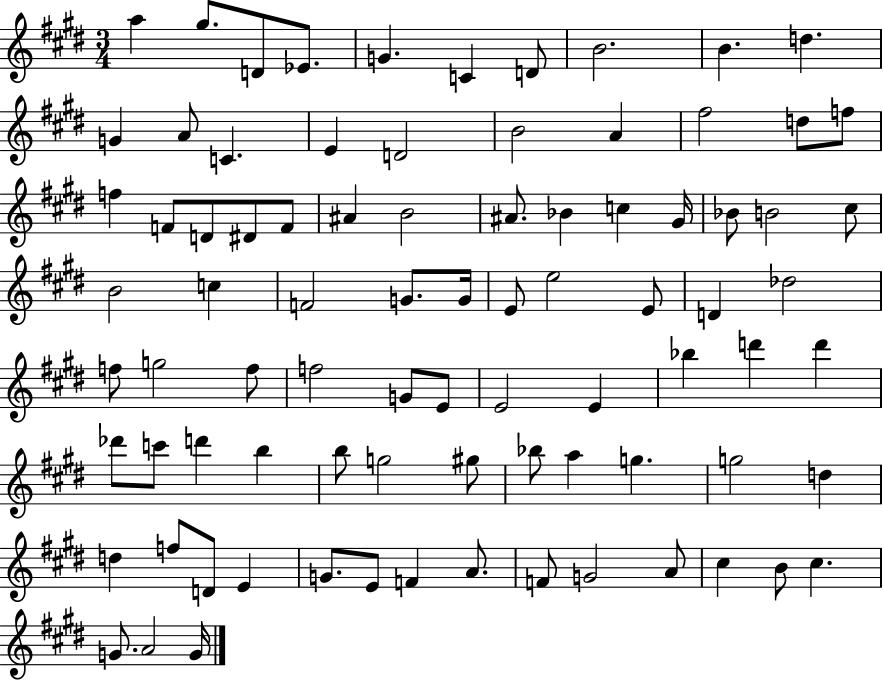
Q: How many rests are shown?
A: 0